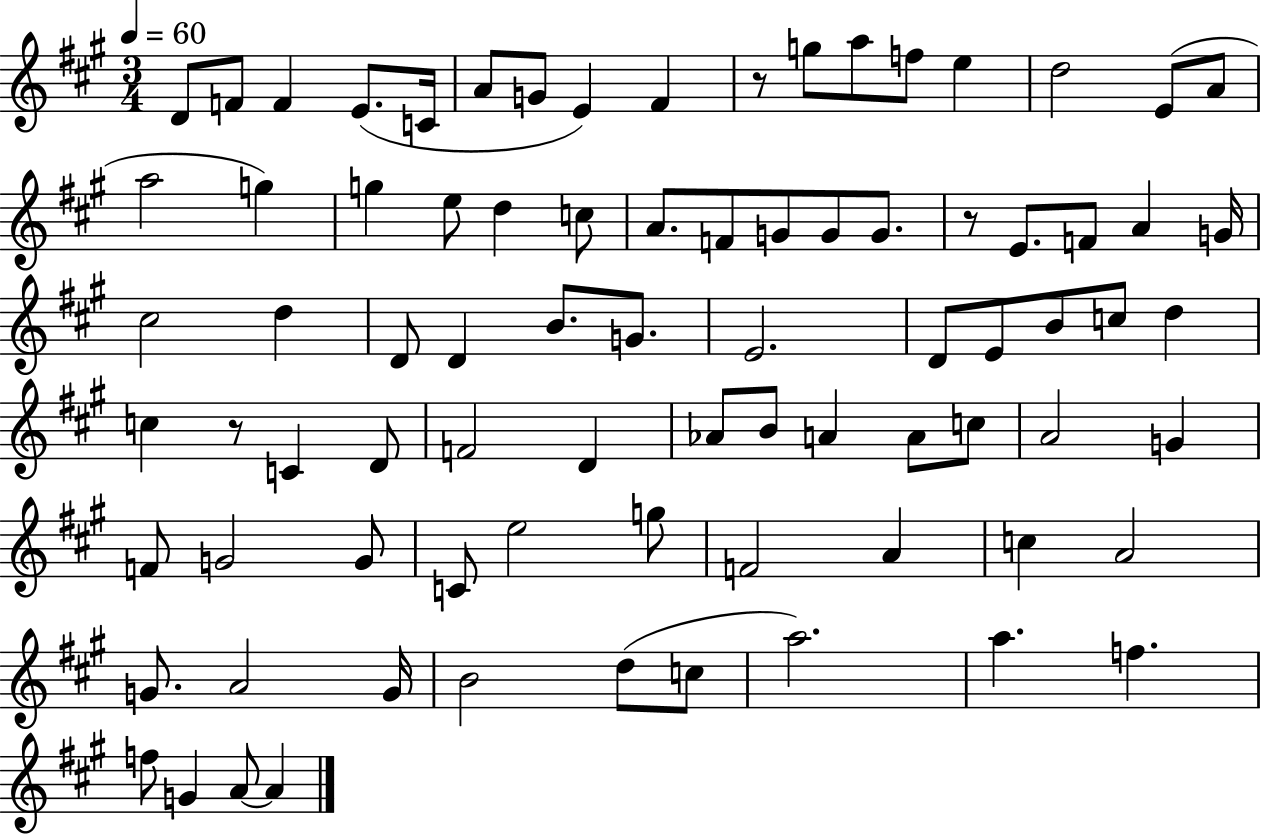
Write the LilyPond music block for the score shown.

{
  \clef treble
  \numericTimeSignature
  \time 3/4
  \key a \major
  \tempo 4 = 60
  d'8 f'8 f'4 e'8.( c'16 | a'8 g'8 e'4) fis'4 | r8 g''8 a''8 f''8 e''4 | d''2 e'8( a'8 | \break a''2 g''4) | g''4 e''8 d''4 c''8 | a'8. f'8 g'8 g'8 g'8. | r8 e'8. f'8 a'4 g'16 | \break cis''2 d''4 | d'8 d'4 b'8. g'8. | e'2. | d'8 e'8 b'8 c''8 d''4 | \break c''4 r8 c'4 d'8 | f'2 d'4 | aes'8 b'8 a'4 a'8 c''8 | a'2 g'4 | \break f'8 g'2 g'8 | c'8 e''2 g''8 | f'2 a'4 | c''4 a'2 | \break g'8. a'2 g'16 | b'2 d''8( c''8 | a''2.) | a''4. f''4. | \break f''8 g'4 a'8~ a'4 | \bar "|."
}